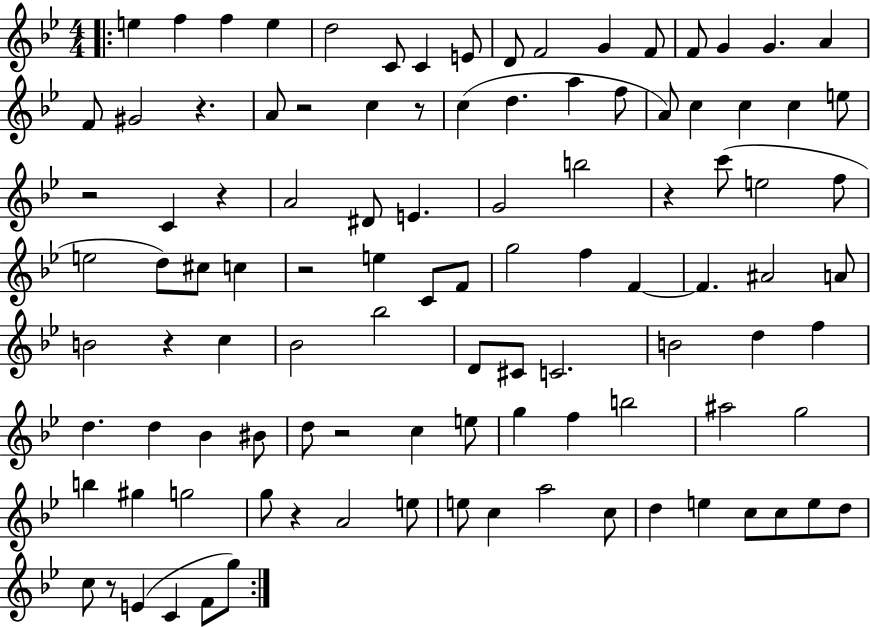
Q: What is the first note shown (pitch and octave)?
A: E5